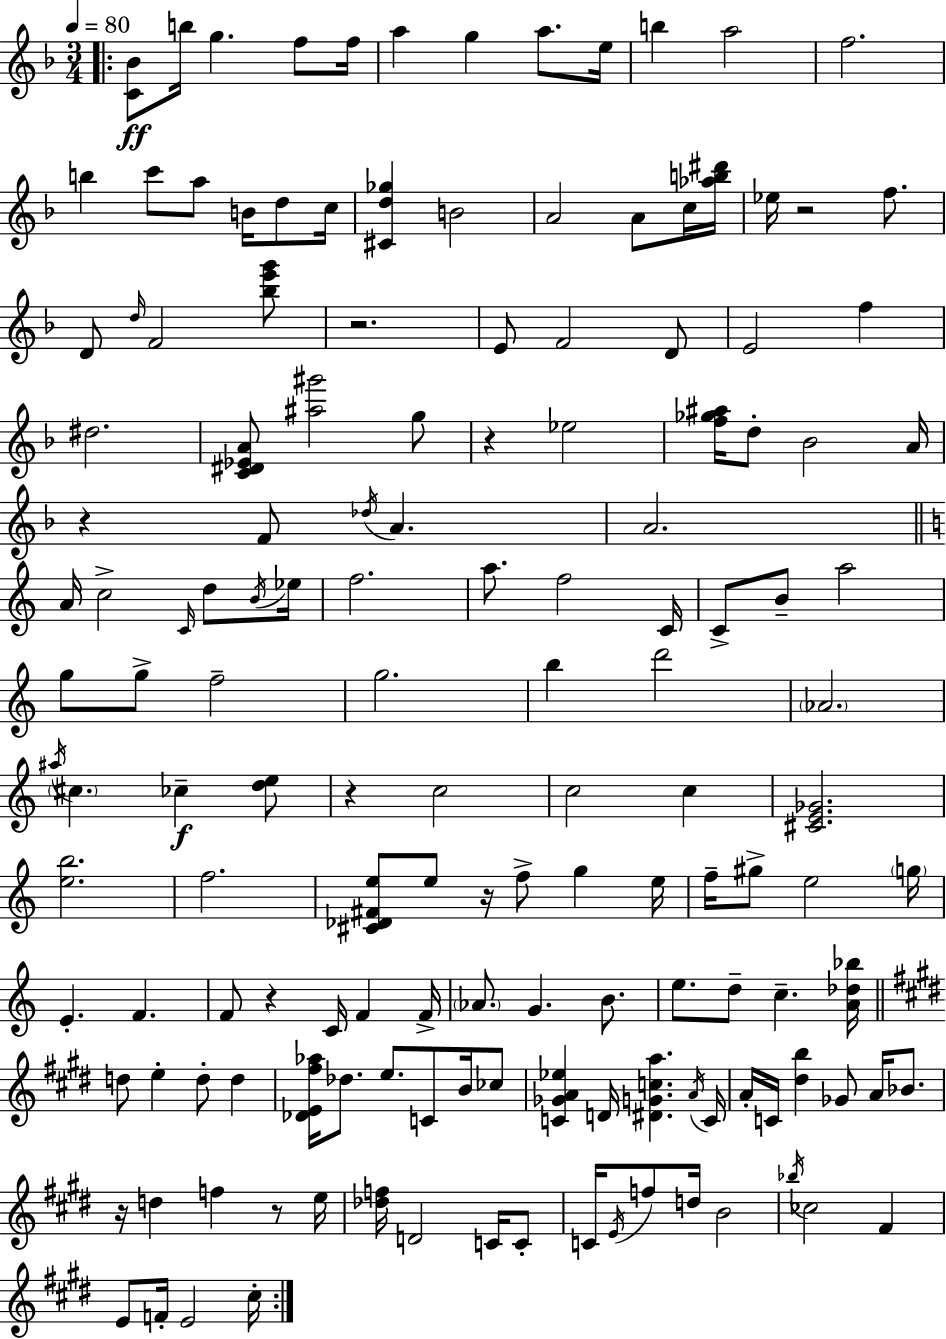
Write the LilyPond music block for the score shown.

{
  \clef treble
  \numericTimeSignature
  \time 3/4
  \key d \minor
  \tempo 4 = 80
  \repeat volta 2 { \bar ".|:" <c' bes'>8\ff b''16 g''4. f''8 f''16 | a''4 g''4 a''8. e''16 | b''4 a''2 | f''2. | \break b''4 c'''8 a''8 b'16 d''8 c''16 | <cis' d'' ges''>4 b'2 | a'2 a'8 c''16 <aes'' b'' dis'''>16 | ees''16 r2 f''8. | \break d'8 \grace { d''16 } f'2 <bes'' e''' g'''>8 | r2. | e'8 f'2 d'8 | e'2 f''4 | \break dis''2. | <c' dis' ees' a'>8 <ais'' gis'''>2 g''8 | r4 ees''2 | <f'' ges'' ais''>16 d''8-. bes'2 a'16 | \break r4 f'8 \acciaccatura { des''16 } a'4. | a'2. | \bar "||" \break \key c \major a'16 c''2-> \grace { c'16 } d''8 \acciaccatura { b'16 } ees''16 | f''2. | a''8. f''2 c'16 | c'8-> b'8-- a''2 | \break g''8 g''8-> f''2-- | g''2. | b''4 d'''2 | \parenthesize aes'2. | \break \acciaccatura { ais''16 } \parenthesize cis''4. ces''4--\f <d'' e''>8 | r4 c''2 | c''2 c''4 | <cis' e' ges'>2. | \break <e'' b''>2. | f''2. | <cis' des' fis' e''>8 e''8 r16 f''8-> g''4 e''16 | f''16-- gis''8-> e''2 \parenthesize g''16 | \break e'4.-. f'4. | f'8 r4 c'16 f'4 f'16-> | \parenthesize aes'8. g'4. b'8. | e''8. d''8-- c''4.-- <a' des'' bes''>16 | \break \bar "||" \break \key e \major d''8 e''4-. d''8-. d''4 | <des' e' fis'' aes''>16 des''8. e''8. c'8 b'16 ces''8 | <c' ges' a' ees''>4 d'16 <dis' g' c'' a''>4. \acciaccatura { a'16 } c'16 | a'16-. c'16 <dis'' b''>4 ges'8 a'16 bes'8. | \break r16 d''4 f''4 r8 e''16 | <des'' f''>16 d'2 c'16 c'8-. | c'16 \acciaccatura { e'16 } f''8 d''16 b'2 | \acciaccatura { bes''16 } ces''2 fis'4 | \break e'8 f'16-. e'2 cis''16-. | }
}